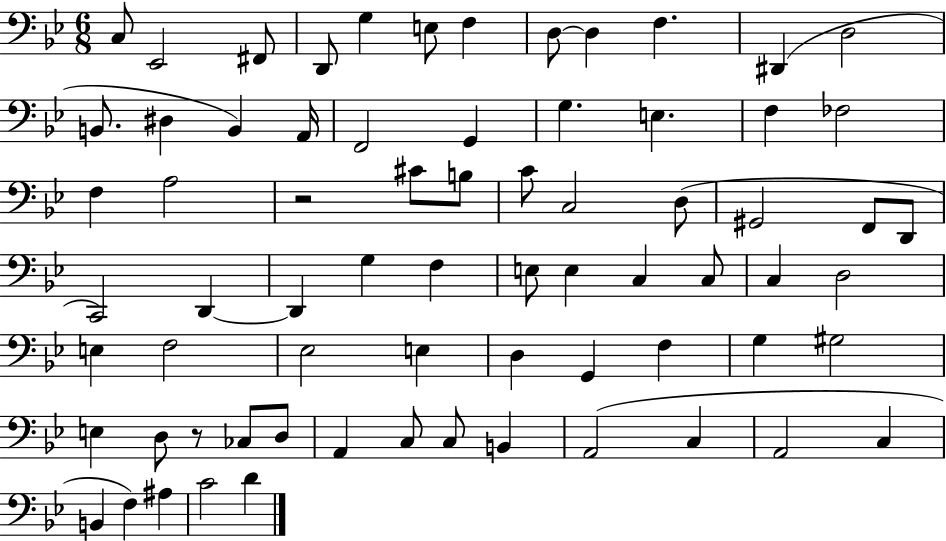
X:1
T:
M:6/8
L:1/8
K:Bb clef=bass
C, E,,4 ^F,, | D,, G,2 =E, F,2 | D,- D,2 F,3 | (^D,,2 =D,4 |
=B,,3/2 ^D,2 =B,,2) A,,/2 | F,,4 G,,2 | G,3 =E,3 | F,2 _F,4 |
F,2 A,4 | z4 ^C =B, | C C,4 (D, | ^G,,4 F,, D,, |
C,,4) D,,2- | D,,2 G,2 F,2 | =E, =E,2 C,2 C, | C,2 D,4 |
=E,2 F,4 | E,4 =E,2 | D,2 G,,2 F,2 | G,2 ^G,4 |
=E,2 D, z _C, D, | A,,2 C, C, =B,,2 | (A,,4 C,2 | A,,4 C,2 |
=B,,2 F,2) ^A,2 | C4 D2 |]